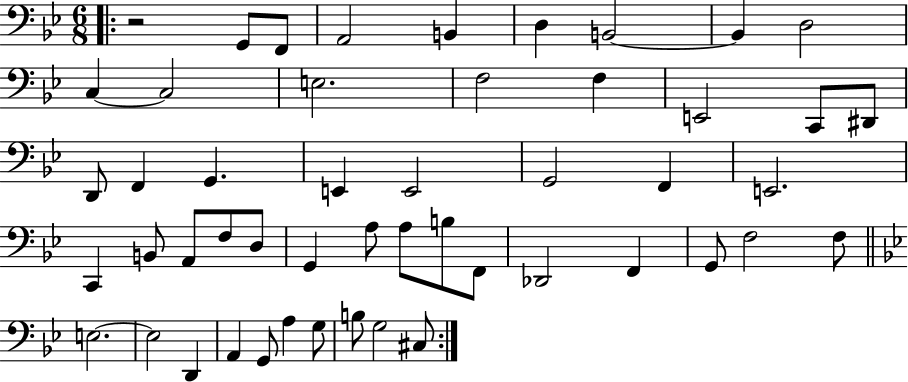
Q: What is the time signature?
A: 6/8